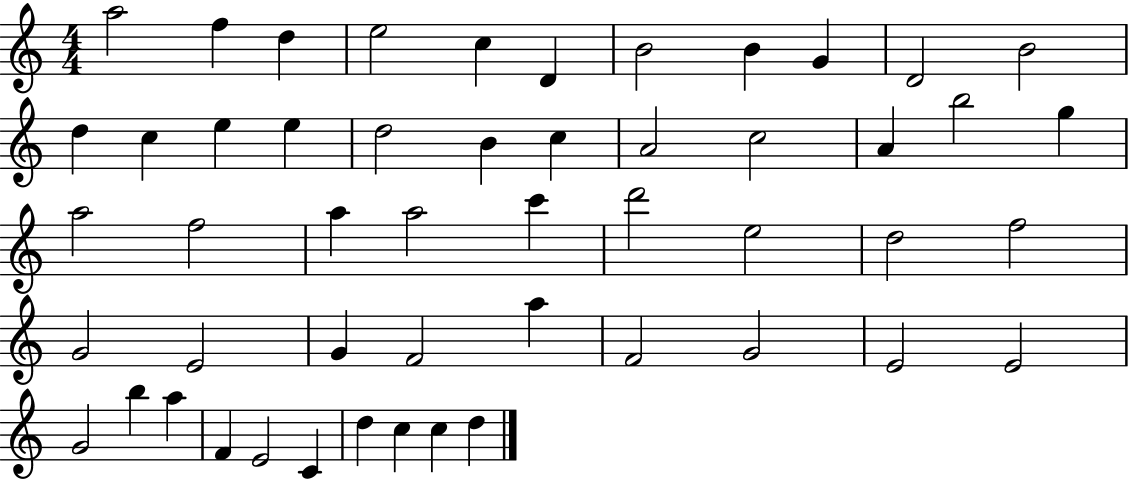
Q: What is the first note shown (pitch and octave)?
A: A5